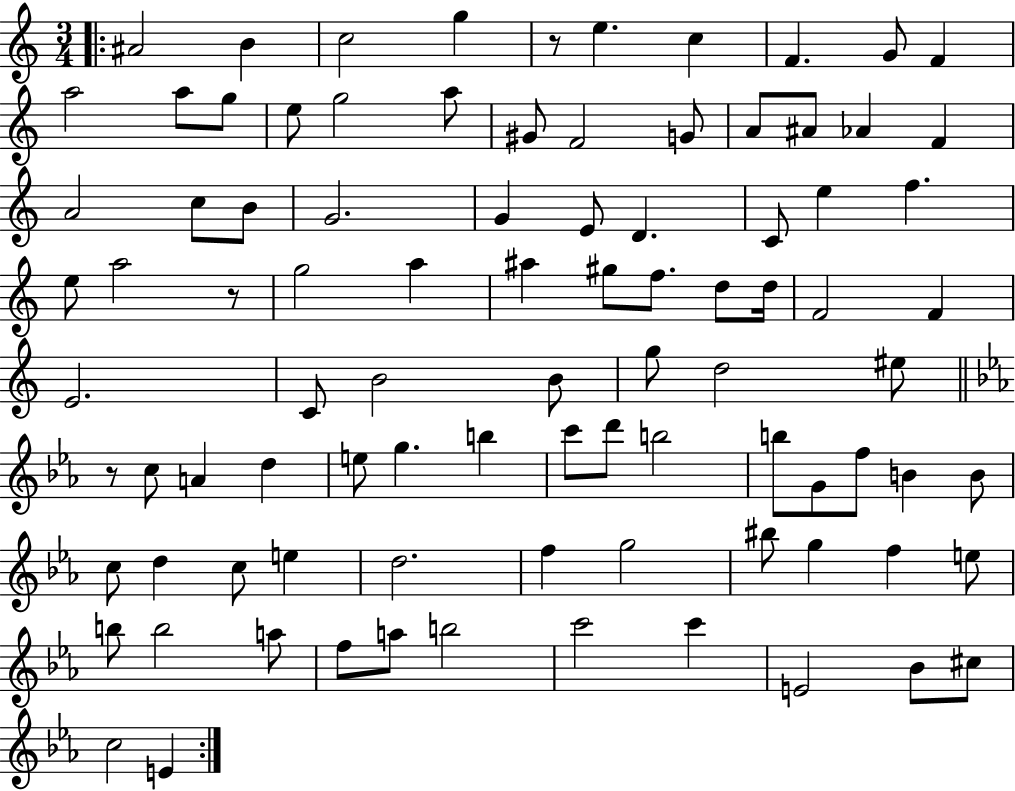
A#4/h B4/q C5/h G5/q R/e E5/q. C5/q F4/q. G4/e F4/q A5/h A5/e G5/e E5/e G5/h A5/e G#4/e F4/h G4/e A4/e A#4/e Ab4/q F4/q A4/h C5/e B4/e G4/h. G4/q E4/e D4/q. C4/e E5/q F5/q. E5/e A5/h R/e G5/h A5/q A#5/q G#5/e F5/e. D5/e D5/s F4/h F4/q E4/h. C4/e B4/h B4/e G5/e D5/h E#5/e R/e C5/e A4/q D5/q E5/e G5/q. B5/q C6/e D6/e B5/h B5/e G4/e F5/e B4/q B4/e C5/e D5/q C5/e E5/q D5/h. F5/q G5/h B#5/e G5/q F5/q E5/e B5/e B5/h A5/e F5/e A5/e B5/h C6/h C6/q E4/h Bb4/e C#5/e C5/h E4/q